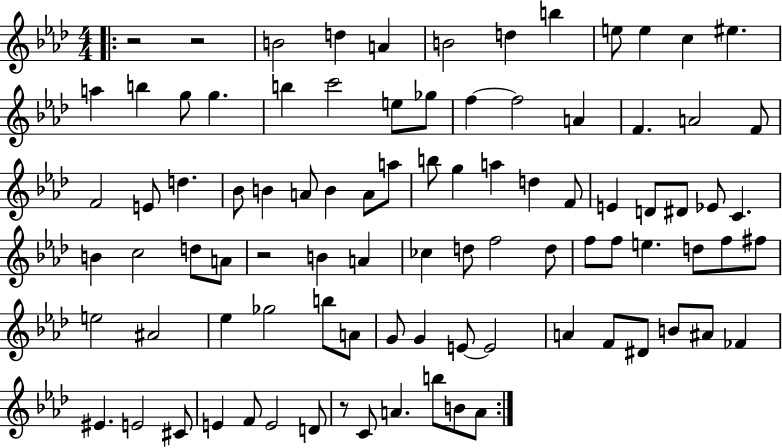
{
  \clef treble
  \numericTimeSignature
  \time 4/4
  \key aes \major
  \repeat volta 2 { \bar ".|:" r2 r2 | b'2 d''4 a'4 | b'2 d''4 b''4 | e''8 e''4 c''4 eis''4. | \break a''4 b''4 g''8 g''4. | b''4 c'''2 e''8 ges''8 | f''4~ f''2 a'4 | f'4. a'2 f'8 | \break f'2 e'8 d''4. | bes'8 b'4 a'8 b'4 a'8 a''8 | b''8 g''4 a''4 d''4 f'8 | e'4 d'8 dis'8 ees'8 c'4. | \break b'4 c''2 d''8 a'8 | r2 b'4 a'4 | ces''4 d''8 f''2 d''8 | f''8 f''8 e''4. d''8 f''8 fis''8 | \break e''2 ais'2 | ees''4 ges''2 b''8 a'8 | g'8 g'4 e'8~ e'2 | a'4 f'8 dis'8 b'8 ais'8 fes'4 | \break eis'4. e'2 cis'8 | e'4 f'8 e'2 d'8 | r8 c'8 a'4. b''8 b'8 a'8 | }
}